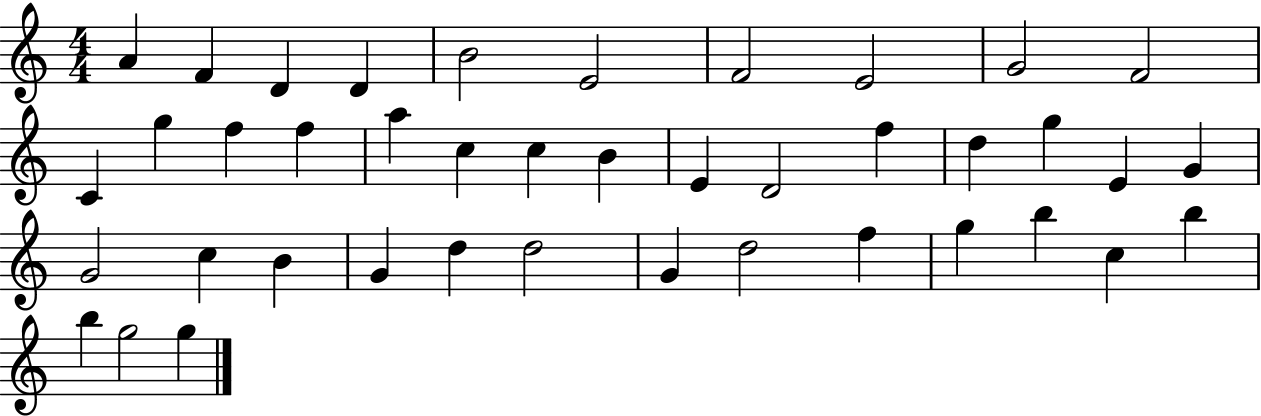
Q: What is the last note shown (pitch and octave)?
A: G5